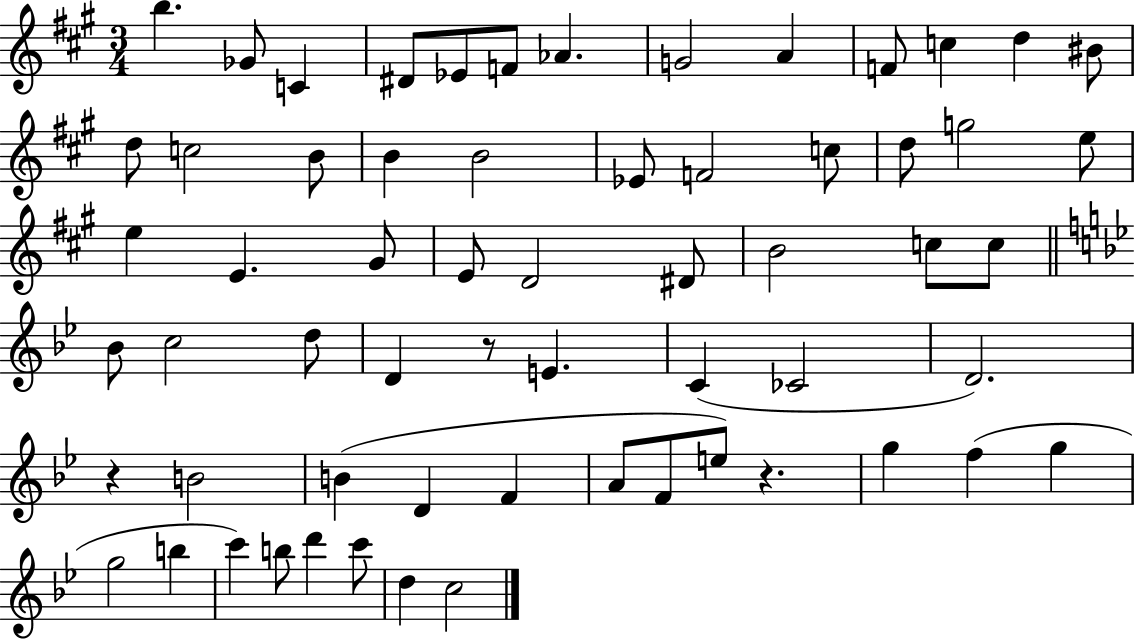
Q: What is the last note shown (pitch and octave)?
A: C5